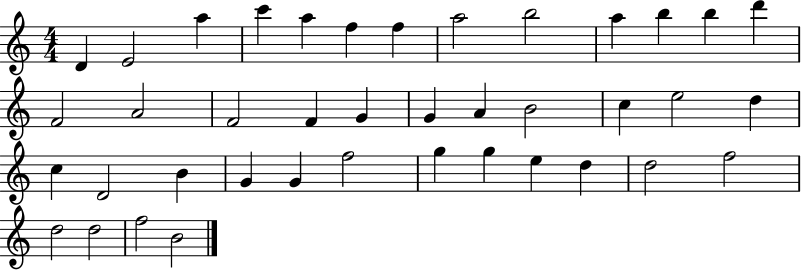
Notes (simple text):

D4/q E4/h A5/q C6/q A5/q F5/q F5/q A5/h B5/h A5/q B5/q B5/q D6/q F4/h A4/h F4/h F4/q G4/q G4/q A4/q B4/h C5/q E5/h D5/q C5/q D4/h B4/q G4/q G4/q F5/h G5/q G5/q E5/q D5/q D5/h F5/h D5/h D5/h F5/h B4/h